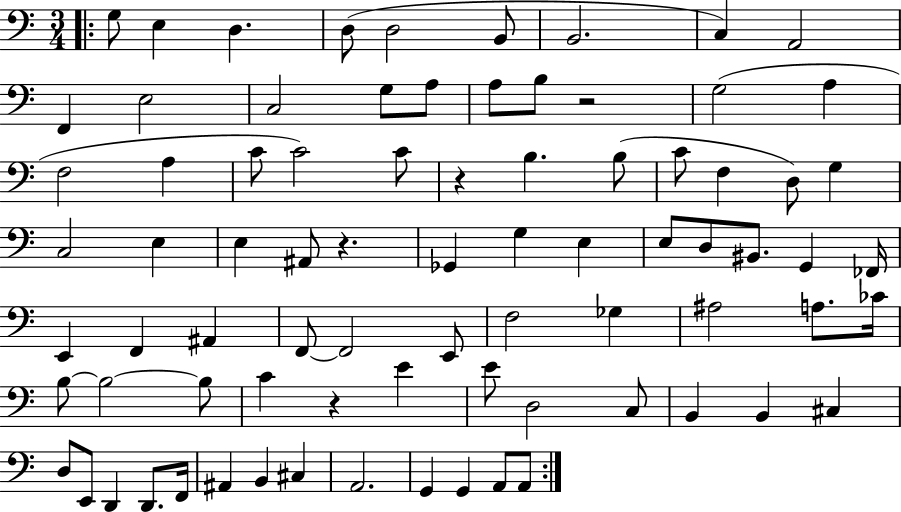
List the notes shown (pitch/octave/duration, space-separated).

G3/e E3/q D3/q. D3/e D3/h B2/e B2/h. C3/q A2/h F2/q E3/h C3/h G3/e A3/e A3/e B3/e R/h G3/h A3/q F3/h A3/q C4/e C4/h C4/e R/q B3/q. B3/e C4/e F3/q D3/e G3/q C3/h E3/q E3/q A#2/e R/q. Gb2/q G3/q E3/q E3/e D3/e B#2/e. G2/q Fb2/s E2/q F2/q A#2/q F2/e F2/h E2/e F3/h Gb3/q A#3/h A3/e. Cb4/s B3/e B3/h B3/e C4/q R/q E4/q E4/e D3/h C3/e B2/q B2/q C#3/q D3/e E2/e D2/q D2/e. F2/s A#2/q B2/q C#3/q A2/h. G2/q G2/q A2/e A2/e